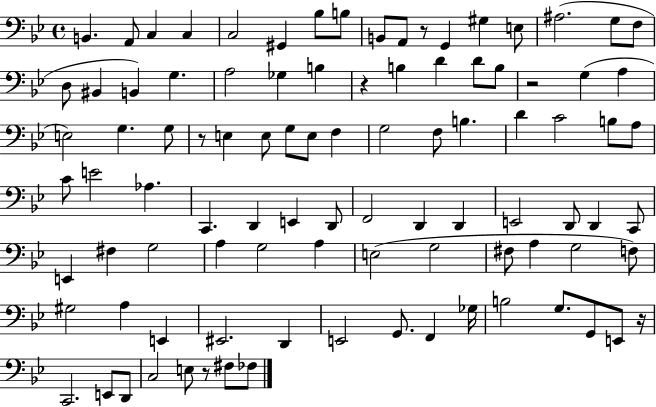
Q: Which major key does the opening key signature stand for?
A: Bb major